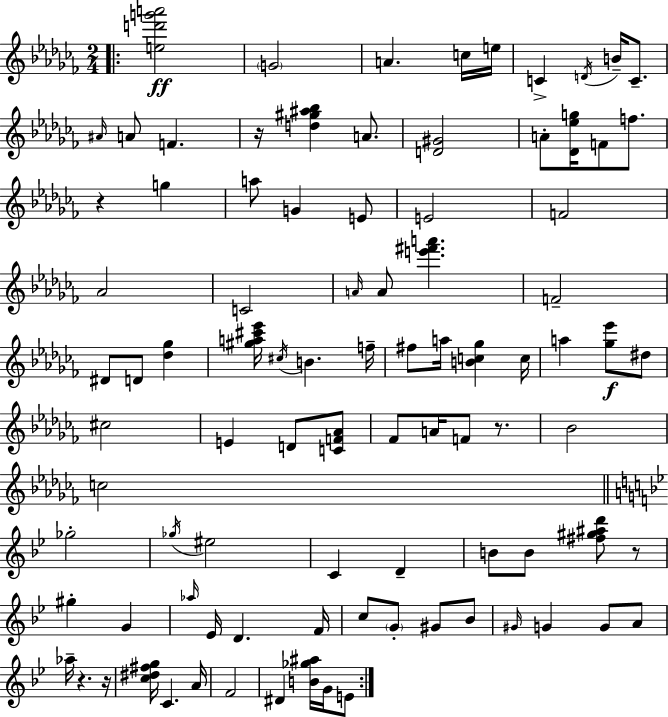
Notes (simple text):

[E5,D6,G6,A6]/h G4/h A4/q. C5/s E5/s C4/q {D4/s} B4/s C4/e. {A#4/s} A4/e F4/q. R/s [D5,G#5,A#5,Bb5]/q A4/e. [D4,G#4]/h A4/e [Db4,Eb5,G5]/s F4/e F5/e. R/q G5/q A5/e G4/q E4/e E4/h F4/h Ab4/h C4/h {A4/s} A4/e [E6,F#6,A6]/q. F4/h D#4/e D4/e [Db5,Gb5]/q [G#5,A5,C#6,Eb6]/s {C#5/s} B4/q. F5/s F#5/e A5/s [B4,C5,Gb5]/q C5/s A5/q [Gb5,Eb6]/e D#5/e C#5/h E4/q D4/e [C4,F4,Ab4]/e Fb4/e A4/s F4/e R/e. Bb4/h C5/h Gb5/h {Gb5/s} E#5/h C4/q D4/q B4/e B4/e [F#5,G#5,A#5,D6]/e R/e G#5/q G4/q {Ab5/s} Eb4/s D4/q. F4/s C5/e G4/e G#4/e Bb4/e {G#4/s} G4/q G4/e A4/e Ab5/s R/q. R/s [C5,D#5,F#5,G5]/s C4/q. A4/s F4/h D#4/q [B4,Gb5,A#5]/s G4/s E4/e